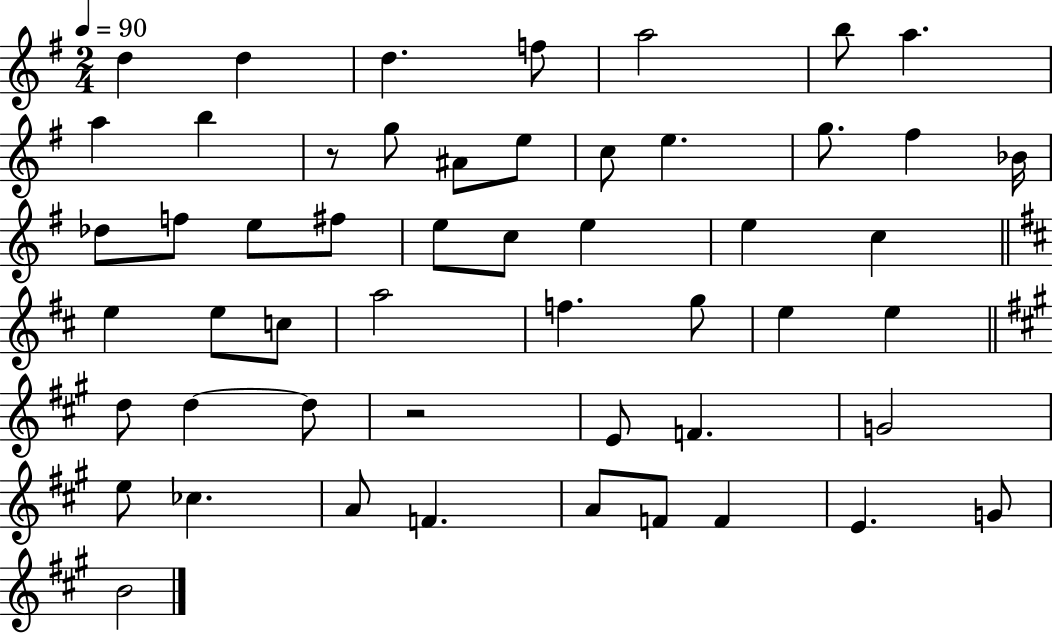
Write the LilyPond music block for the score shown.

{
  \clef treble
  \numericTimeSignature
  \time 2/4
  \key g \major
  \tempo 4 = 90
  d''4 d''4 | d''4. f''8 | a''2 | b''8 a''4. | \break a''4 b''4 | r8 g''8 ais'8 e''8 | c''8 e''4. | g''8. fis''4 bes'16 | \break des''8 f''8 e''8 fis''8 | e''8 c''8 e''4 | e''4 c''4 | \bar "||" \break \key b \minor e''4 e''8 c''8 | a''2 | f''4. g''8 | e''4 e''4 | \break \bar "||" \break \key a \major d''8 d''4~ d''8 | r2 | e'8 f'4. | g'2 | \break e''8 ces''4. | a'8 f'4. | a'8 f'8 f'4 | e'4. g'8 | \break b'2 | \bar "|."
}